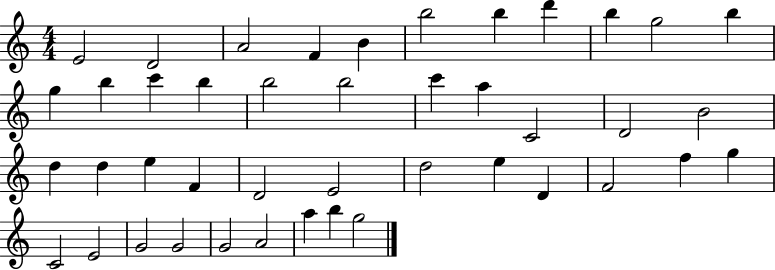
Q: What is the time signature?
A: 4/4